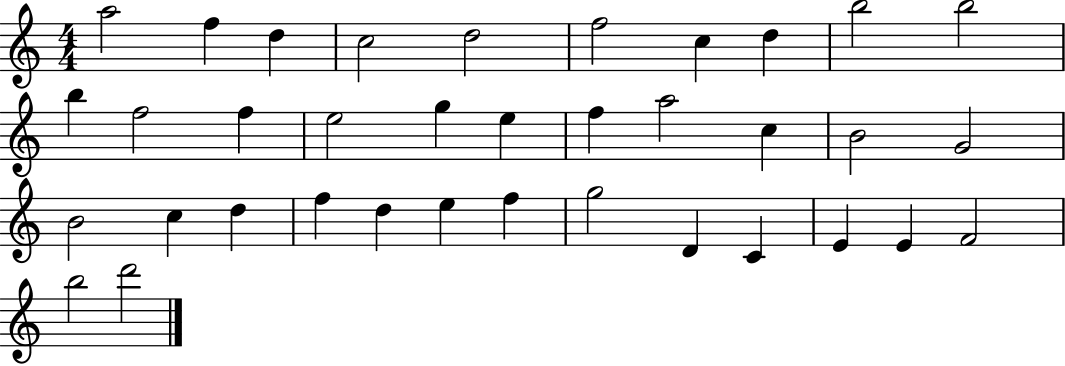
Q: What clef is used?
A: treble